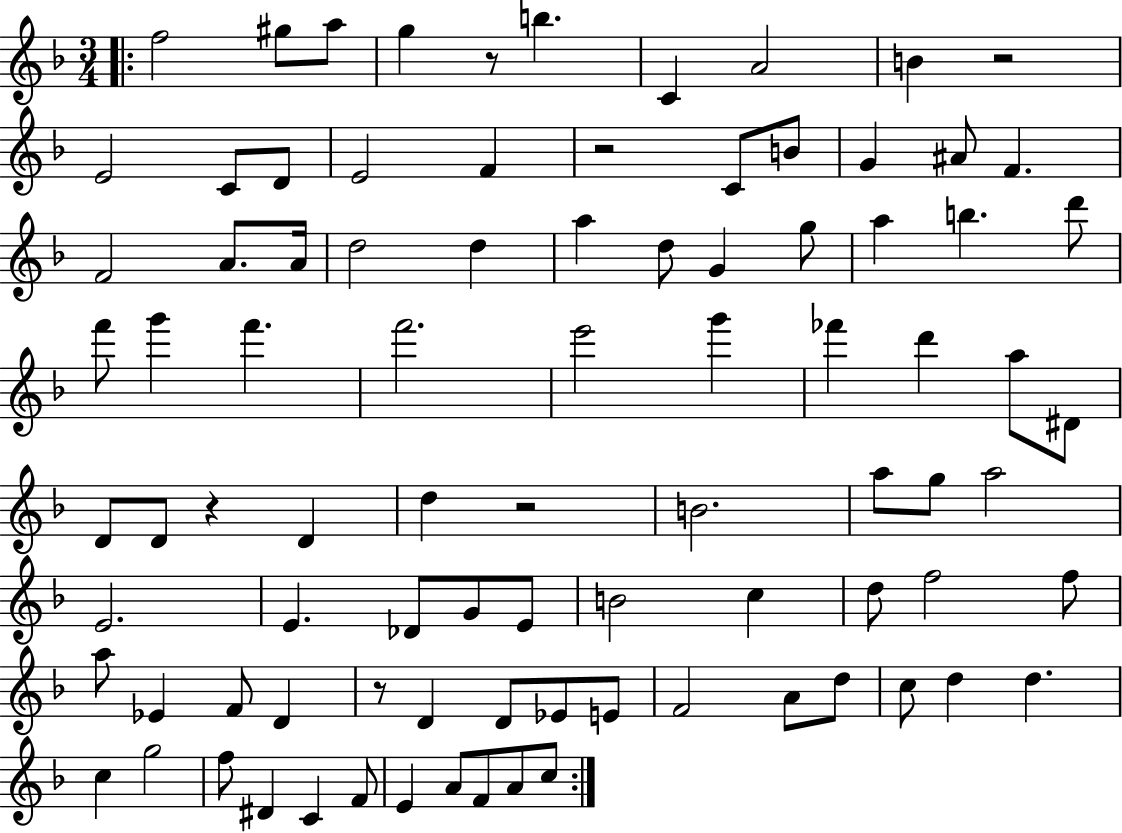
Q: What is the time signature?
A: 3/4